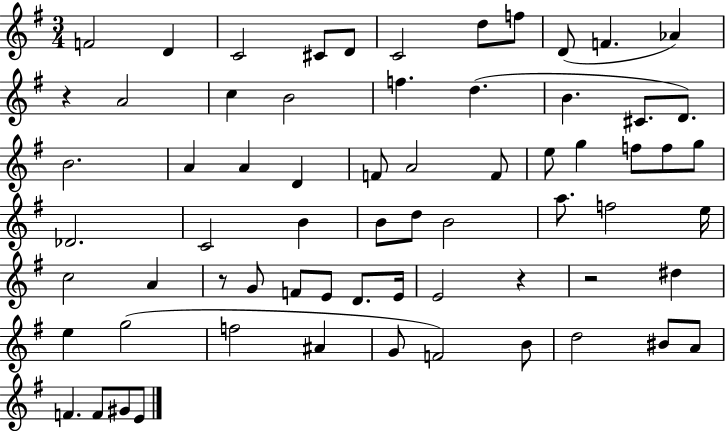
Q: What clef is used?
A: treble